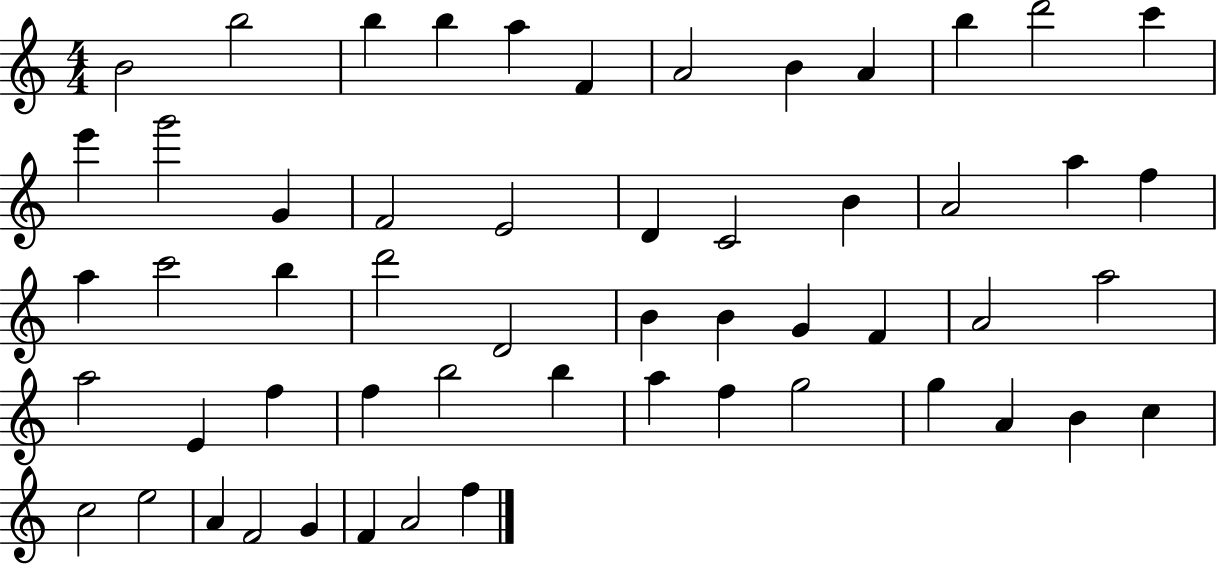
{
  \clef treble
  \numericTimeSignature
  \time 4/4
  \key c \major
  b'2 b''2 | b''4 b''4 a''4 f'4 | a'2 b'4 a'4 | b''4 d'''2 c'''4 | \break e'''4 g'''2 g'4 | f'2 e'2 | d'4 c'2 b'4 | a'2 a''4 f''4 | \break a''4 c'''2 b''4 | d'''2 d'2 | b'4 b'4 g'4 f'4 | a'2 a''2 | \break a''2 e'4 f''4 | f''4 b''2 b''4 | a''4 f''4 g''2 | g''4 a'4 b'4 c''4 | \break c''2 e''2 | a'4 f'2 g'4 | f'4 a'2 f''4 | \bar "|."
}